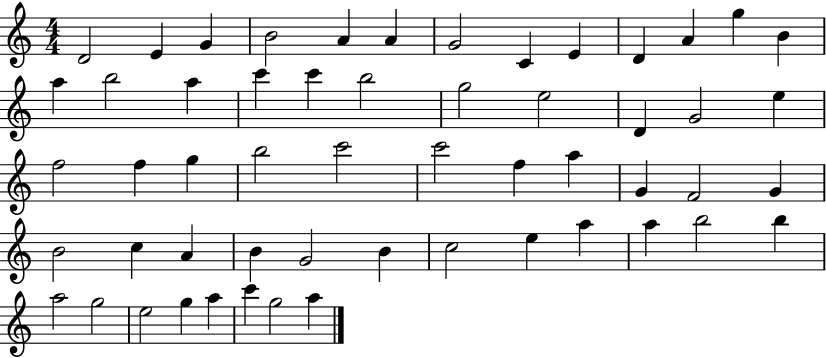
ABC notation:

X:1
T:
M:4/4
L:1/8
K:C
D4 E2 G2 | B4 A2 A2 | G4 C2 E2 | D2 A2 g2 B2 |
a2 b4 a2 | c'2 c'2 b4 | g4 e4 | D2 G4 e2 |
f4 f2 g2 | b4 c'4 | c'4 f2 a2 | G2 F4 G2 |
B4 c2 A2 | B2 G4 B2 | c4 e2 a2 | a2 b4 b2 |
a4 g4 | e4 g2 a2 | c'2 g4 a2 |]